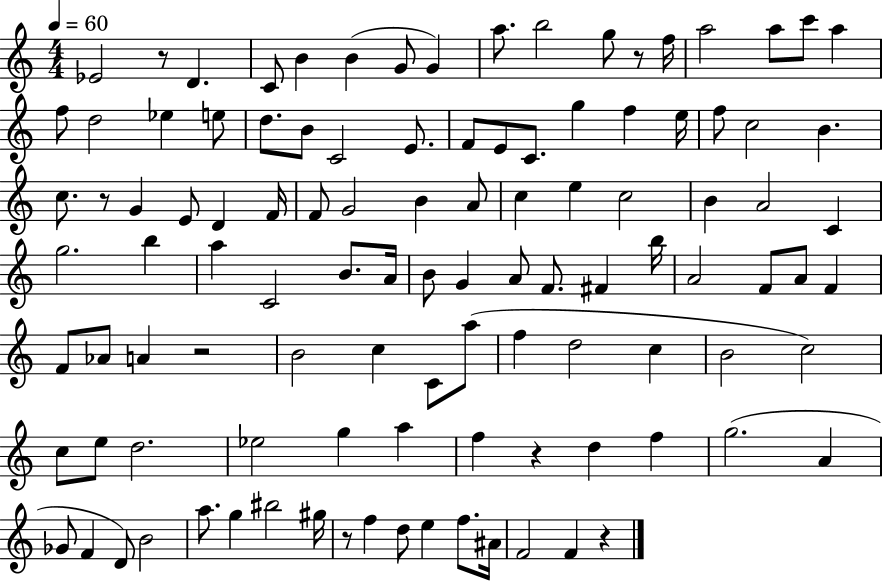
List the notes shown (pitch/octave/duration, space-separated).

Eb4/h R/e D4/q. C4/e B4/q B4/q G4/e G4/q A5/e. B5/h G5/e R/e F5/s A5/h A5/e C6/e A5/q F5/e D5/h Eb5/q E5/e D5/e. B4/e C4/h E4/e. F4/e E4/e C4/e. G5/q F5/q E5/s F5/e C5/h B4/q. C5/e. R/e G4/q E4/e D4/q F4/s F4/e G4/h B4/q A4/e C5/q E5/q C5/h B4/q A4/h C4/q G5/h. B5/q A5/q C4/h B4/e. A4/s B4/e G4/q A4/e F4/e. F#4/q B5/s A4/h F4/e A4/e F4/q F4/e Ab4/e A4/q R/h B4/h C5/q C4/e A5/e F5/q D5/h C5/q B4/h C5/h C5/e E5/e D5/h. Eb5/h G5/q A5/q F5/q R/q D5/q F5/q G5/h. A4/q Gb4/e F4/q D4/e B4/h A5/e. G5/q B#5/h G#5/s R/e F5/q D5/e E5/q F5/e. A#4/s F4/h F4/q R/q